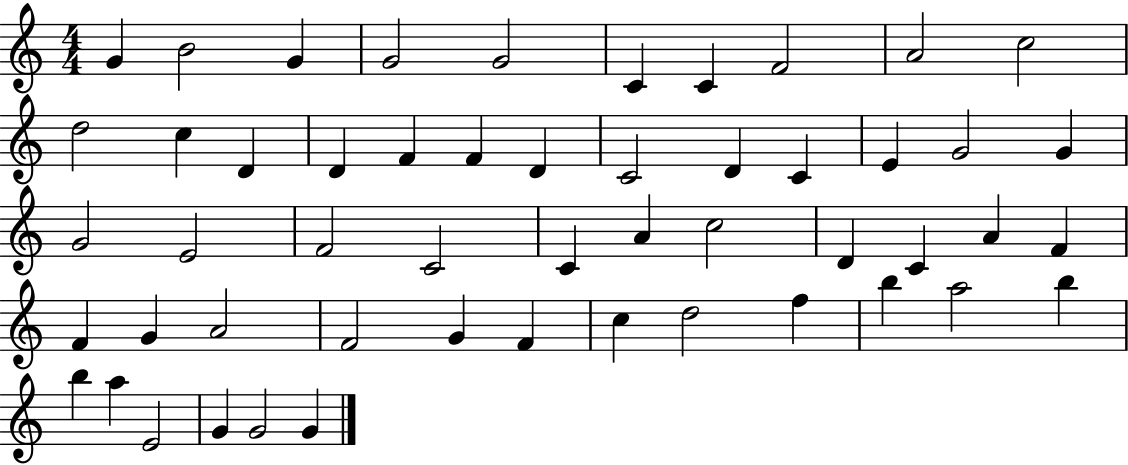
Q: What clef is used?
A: treble